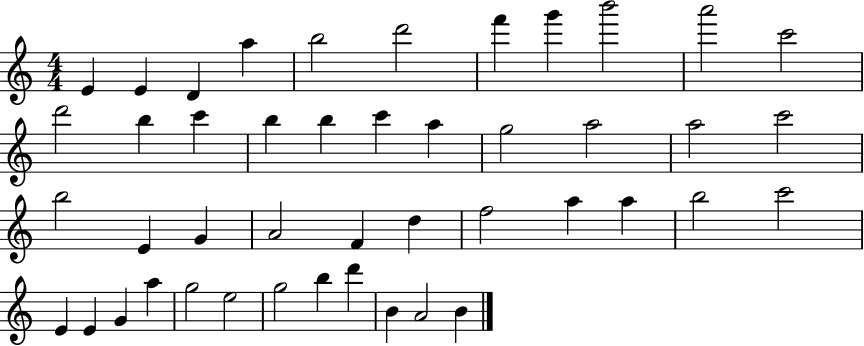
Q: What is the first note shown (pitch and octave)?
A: E4